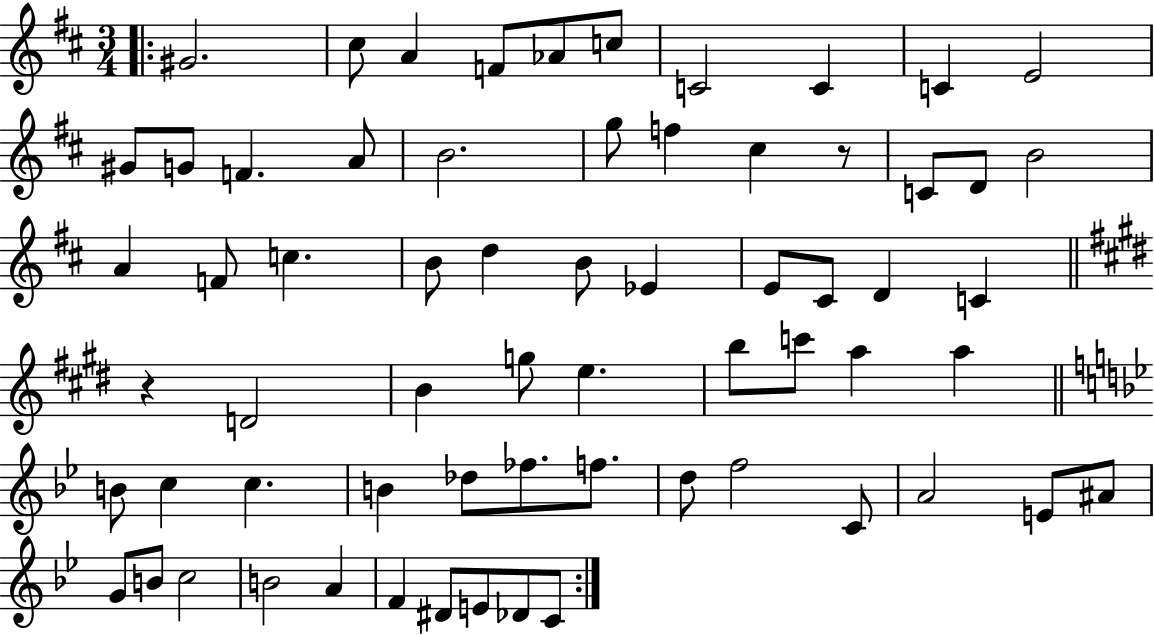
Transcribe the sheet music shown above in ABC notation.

X:1
T:
M:3/4
L:1/8
K:D
|: ^G6 | c A2 =F _A =c | =C4 =C2 | =C2 E4 |
^G =G =F3 A | B6 | g =f2 c2 z | =C D B4 |
A2 =F =c3 | B d2 B _E2 | E C D2 =C2 ||
K:E
z2 =D4 | B2 =g e3 | b =c' a2 a2 ||
K:Gm
=B c2 c3 | =B2 _d _f3/2 =f3/2 | d f4 C | A4 =E ^A |
G =B c4 | =B4 A2 | F2 ^D =E _D C :|